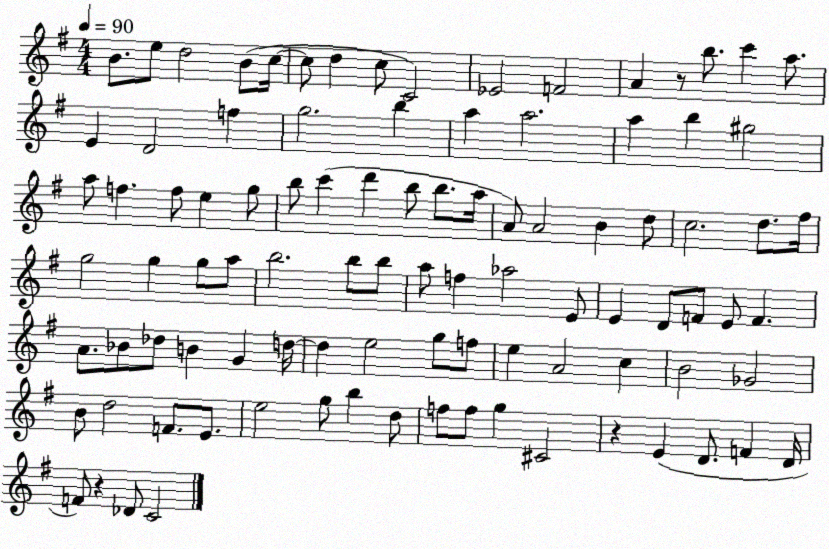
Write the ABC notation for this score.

X:1
T:
M:4/4
L:1/8
Q:1/4=90
K:G
B3/2 e d4 (B c/2- | c d2 c C4) | _E4 =F4 | A2 z b3/2 c'2 a3/2 |
E2 D4 =f2 | g6 b2 | a2 a6 | a2 b2 ^g4 |
a =f3 =f e2 g | b (c'2 d'2 b b3/2 a/2 | A) A4 B2 d | c6 d3/2 f/2 |
g4 g2 g a | b6 b b | a =f2 _a4 E | E2 D =F E =F3 |
A3/2 _B _d =B2 G2 =d/2- | d2 e4 g =f | e2 A4 c2 | B4 _G4 |
B d4 =F3/2 E3/2 | e4 g b2 d | =f =f g2 ^C4 | z2 (E2 D3/2 =F2 D/2 |
=F) z2 _D C4 |]